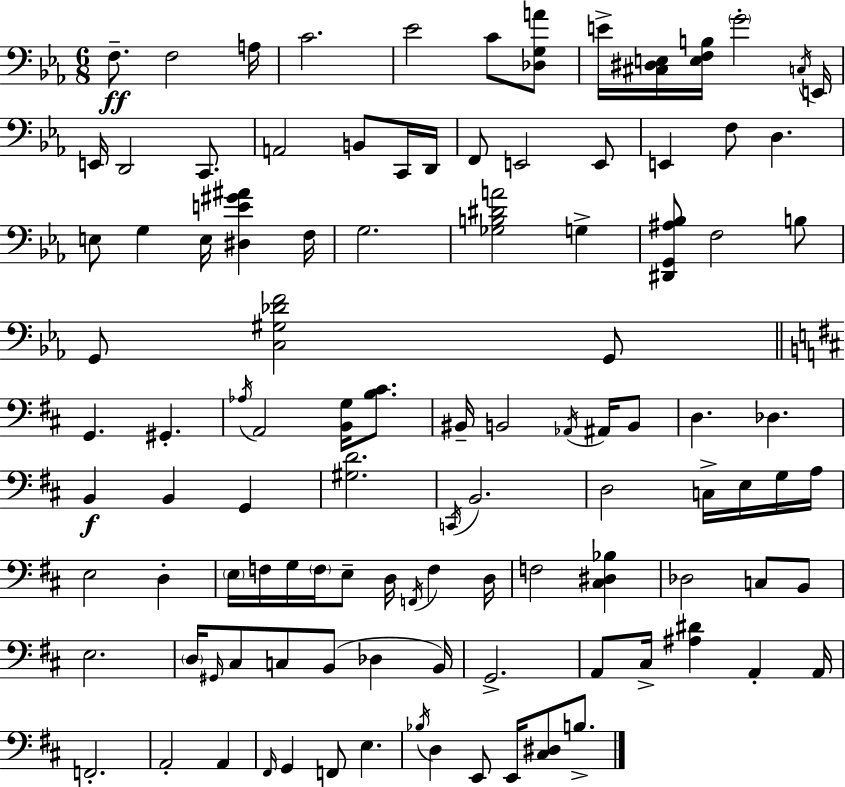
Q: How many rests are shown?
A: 0